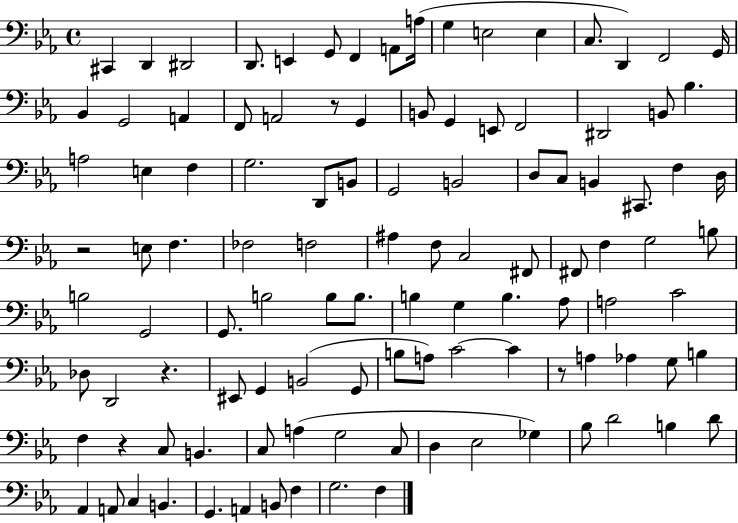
C#2/q D2/q D#2/h D2/e. E2/q G2/e F2/q A2/e A3/s G3/q E3/h E3/q C3/e. D2/q F2/h G2/s Bb2/q G2/h A2/q F2/e A2/h R/e G2/q B2/e G2/q E2/e F2/h D#2/h B2/e Bb3/q. A3/h E3/q F3/q G3/h. D2/e B2/e G2/h B2/h D3/e C3/e B2/q C#2/e. F3/q D3/s R/h E3/e F3/q. Fb3/h F3/h A#3/q F3/e C3/h F#2/e F#2/e F3/q G3/h B3/e B3/h G2/h G2/e. B3/h B3/e B3/e. B3/q G3/q B3/q. Ab3/e A3/h C4/h Db3/e D2/h R/q. E#2/e G2/q B2/h G2/e B3/e A3/e C4/h C4/q R/e A3/q Ab3/q G3/e B3/q F3/q R/q C3/e B2/q. C3/e A3/q G3/h C3/e D3/q Eb3/h Gb3/q Bb3/e D4/h B3/q D4/e Ab2/q A2/e C3/q B2/q. G2/q. A2/q B2/e F3/q G3/h. F3/q